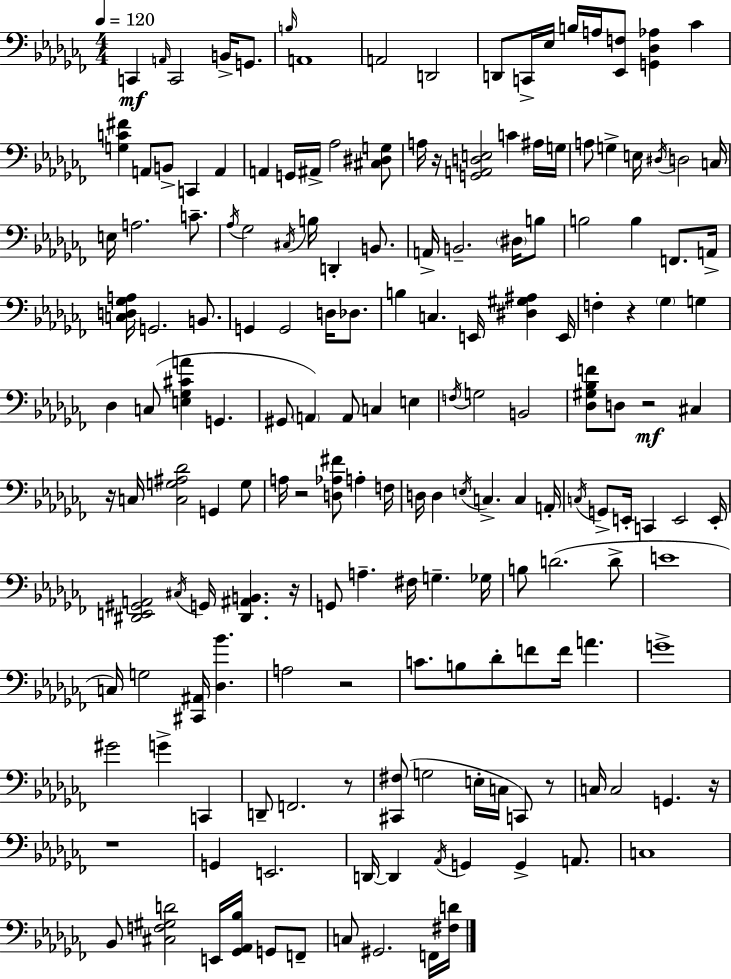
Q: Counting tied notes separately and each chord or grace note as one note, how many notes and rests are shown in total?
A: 173